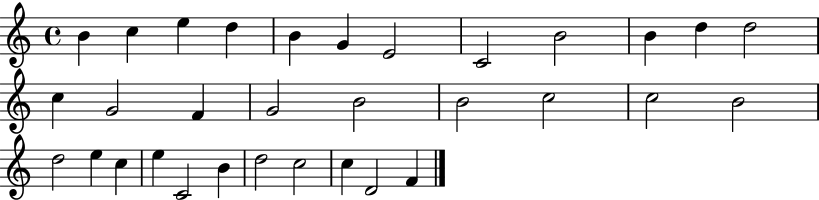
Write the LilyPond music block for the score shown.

{
  \clef treble
  \time 4/4
  \defaultTimeSignature
  \key c \major
  b'4 c''4 e''4 d''4 | b'4 g'4 e'2 | c'2 b'2 | b'4 d''4 d''2 | \break c''4 g'2 f'4 | g'2 b'2 | b'2 c''2 | c''2 b'2 | \break d''2 e''4 c''4 | e''4 c'2 b'4 | d''2 c''2 | c''4 d'2 f'4 | \break \bar "|."
}